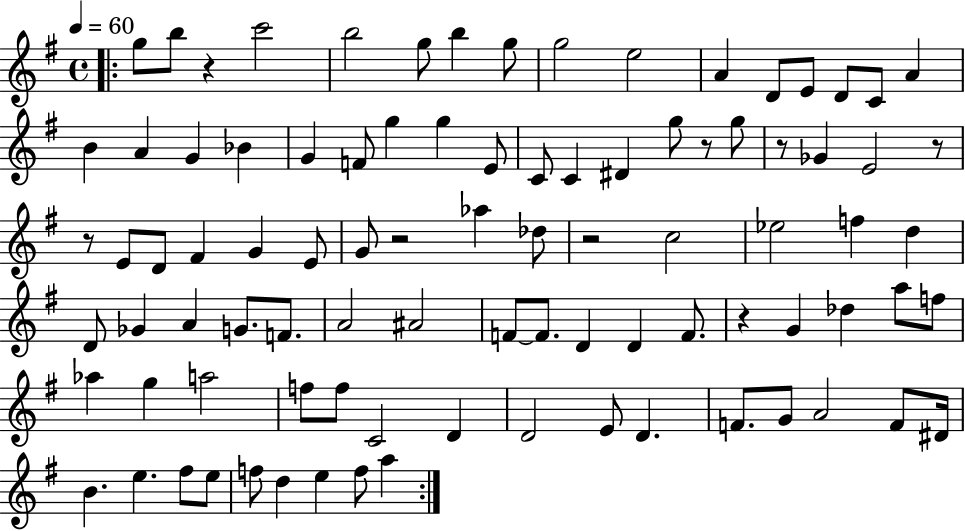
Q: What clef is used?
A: treble